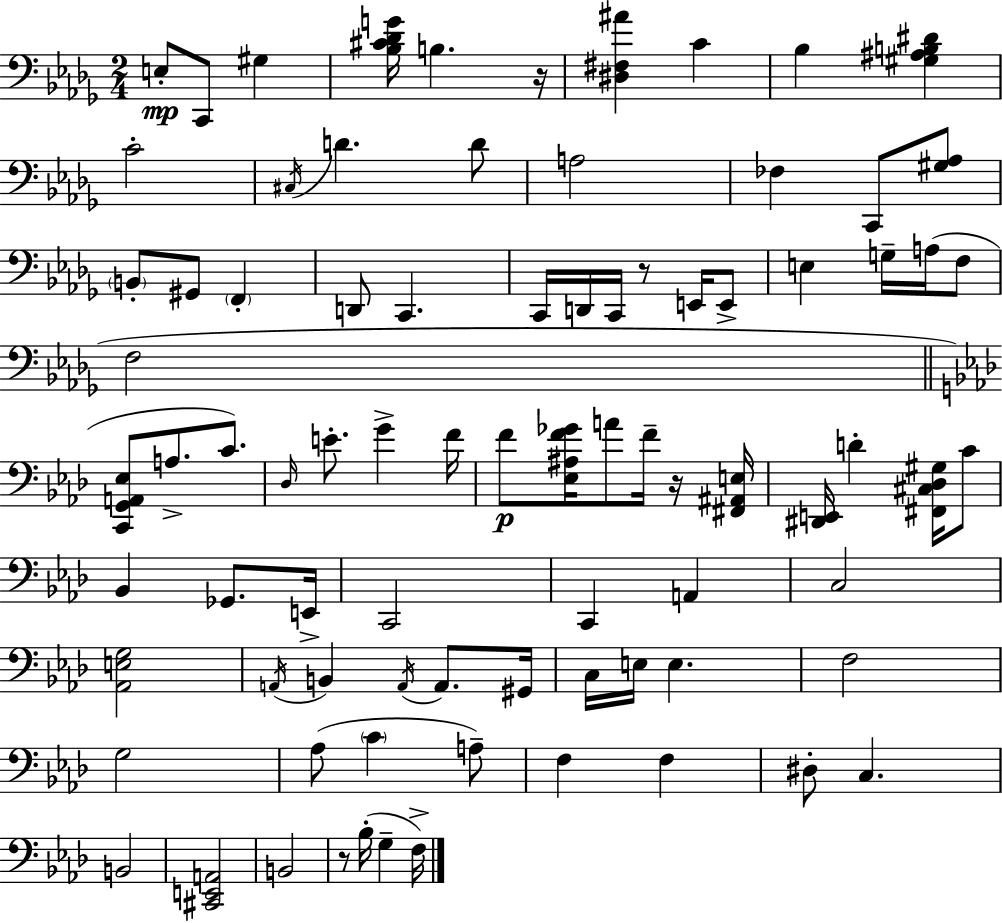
{
  \clef bass
  \numericTimeSignature
  \time 2/4
  \key bes \minor
  e8-.\mp c,8 gis4 | <bes cis' des' g'>16 b4. r16 | <dis fis ais'>4 c'4 | bes4 <gis ais b dis'>4 | \break c'2-. | \acciaccatura { cis16 } d'4. d'8 | a2 | fes4 c,8 <gis aes>8 | \break \parenthesize b,8-. gis,8 \parenthesize f,4-. | d,8 c,4. | c,16 d,16 c,16 r8 e,16 e,8-> | e4 g16-- a16( f8 | \break f2 | \bar "||" \break \key aes \major <c, g, a, ees>8 a8.-> c'8.) | \grace { des16 } e'8.-. g'4-> f'16 | f'8\p <ees ais f' ges'>16 a'8 f'16-- r16 <fis, ais, e>16 | <dis, e,>16 d'4-. <fis, cis des gis>16 c'8 | \break bes,4 ges,8. e,16-> | c,2 | c,4 a,4 | c2 | \break <aes, e g>2 | \acciaccatura { a,16 } b,4 \acciaccatura { a,16 } a,8. gis,16 | c16 e16 e4. | f2 | \break g2 | aes8( \parenthesize c'4 a8--) | f4 f4 | dis8-. c4. | \break b,2 | <cis, e, a,>2 | b,2 | r8 bes16-.( g4-- f16->) | \break \bar "|."
}